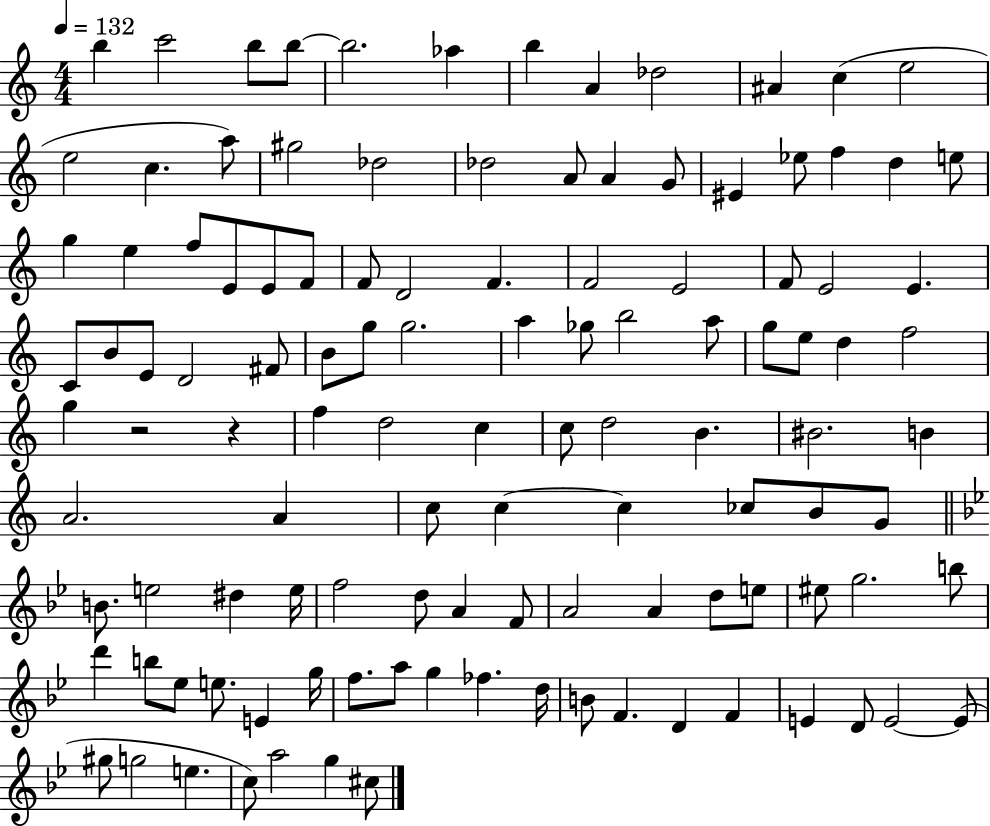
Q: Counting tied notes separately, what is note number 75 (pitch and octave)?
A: E5